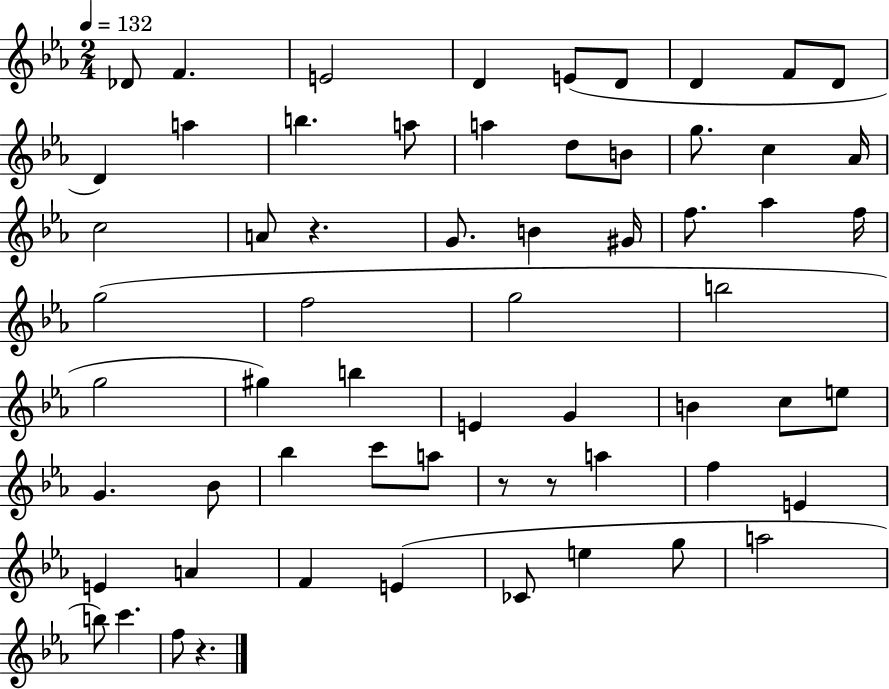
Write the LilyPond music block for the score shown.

{
  \clef treble
  \numericTimeSignature
  \time 2/4
  \key ees \major
  \tempo 4 = 132
  des'8 f'4. | e'2 | d'4 e'8( d'8 | d'4 f'8 d'8 | \break d'4) a''4 | b''4. a''8 | a''4 d''8 b'8 | g''8. c''4 aes'16 | \break c''2 | a'8 r4. | g'8. b'4 gis'16 | f''8. aes''4 f''16 | \break g''2( | f''2 | g''2 | b''2 | \break g''2 | gis''4) b''4 | e'4 g'4 | b'4 c''8 e''8 | \break g'4. bes'8 | bes''4 c'''8 a''8 | r8 r8 a''4 | f''4 e'4 | \break e'4 a'4 | f'4 e'4( | ces'8 e''4 g''8 | a''2 | \break b''8) c'''4. | f''8 r4. | \bar "|."
}